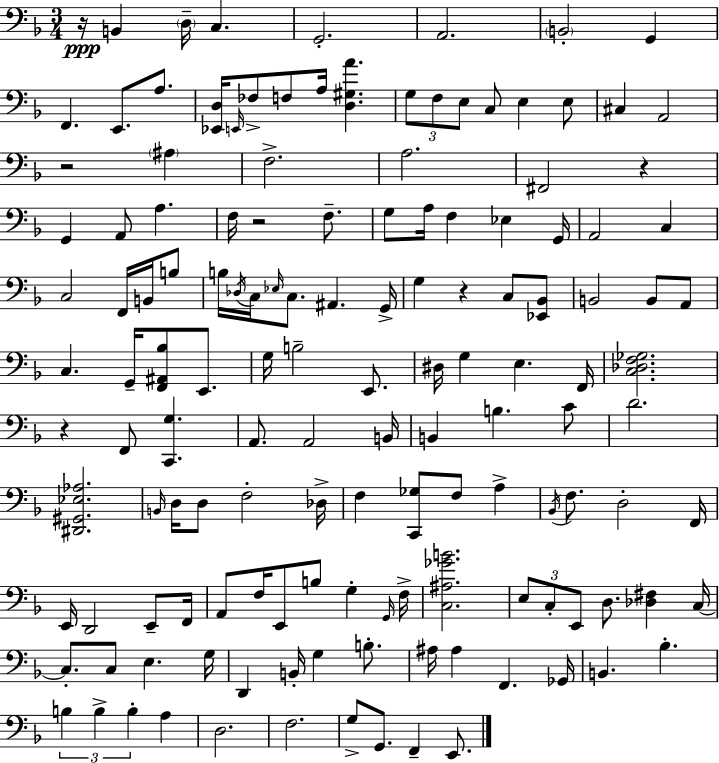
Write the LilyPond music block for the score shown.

{
  \clef bass
  \numericTimeSignature
  \time 3/4
  \key d \minor
  r16\ppp b,4 \parenthesize d16-- c4. | g,2.-. | a,2. | \parenthesize b,2-. g,4 | \break f,4. e,8. a8. | <ees, d>16 \grace { e,16 } fes8-> f8 a16 <d gis a'>4. | \tuplet 3/2 { g8 f8 e8 } c8 e4 e8 | cis4 a,2 | \break r2 \parenthesize ais4 | f2.-> | a2. | fis,2 r4 | \break g,4 a,8 a4. | f16 r2 f8.-- | g8 a16 f4 ees4 g,16 | a,2 c4 | \break c2 f,16 b,16 b8 | b16 \acciaccatura { des16 } c16 \grace { ees16 } c8. ais,4. g,16-> | g4 r4 c8 <ees, bes,>8 | b,2 b,8 a,8 | \break c4. g,16-- <f, ais, bes>8 e,8. | g16 b2-- e,8. | dis16 g4 e4. f,16 | <c des f ges>2. | \break r4 f,8 <c, g>4. | a,8. a,2 b,16 | b,4 b4. c'8 | d'2. | \break <dis, gis, ees aes>2. | \grace { b,16 } d16 d8 f2-. des16-> | f4 <c, ges>8 f8 a4-> | \acciaccatura { bes,16 } f8. d2-. f,16 | \break e,16 d,2 e,8-- f,16 | a,8 f16 e,8 b8 g4-. \grace { g,16 } f16-> | <c ais ges' b'>2. | \tuplet 3/2 { e8 c8-. e,8 } d8. <des fis>4 c16~ | \break c8.-. c8 e4. g16 | d,4 b,16-. g4 b8.-. | ais16 ais4 f,4. ges,16 | b,4. bes4.-. | \break \tuplet 3/2 { b4 b4-> b4-. } a4 | d2. | f2. | g8-> g,8. f,4-- e,8. | \break \bar "|."
}